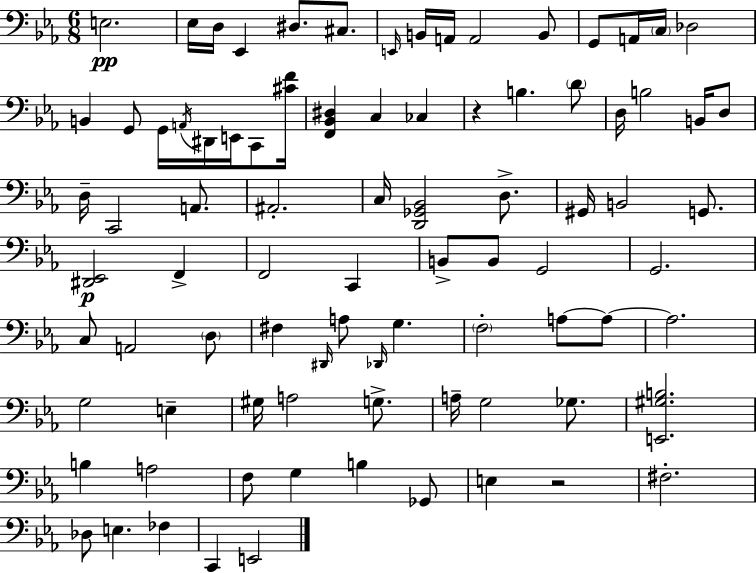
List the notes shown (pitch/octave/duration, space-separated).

E3/h. Eb3/s D3/s Eb2/q D#3/e. C#3/e. {E2/s} B2/s A2/s A2/h B2/e G2/e A2/s C3/s Db3/h B2/q G2/e G2/s {A2/s} D#2/s E2/s C2/e [C#4,F4]/s [F2,Bb2,D#3]/q C3/q Cb3/q R/q B3/q. D4/e D3/s B3/h B2/s D3/e D3/s C2/h A2/e. A#2/h. C3/s [D2,Gb2,Bb2]/h D3/e. G#2/s B2/h G2/e. [D#2,Eb2]/h F2/q F2/h C2/q B2/e B2/e G2/h G2/h. C3/e A2/h D3/e F#3/q {D#2/s} A3/e {Db2/s} G3/q. F3/h A3/e A3/e A3/h. G3/h E3/q G#3/s A3/h G3/e. A3/s G3/h Gb3/e. [E2,G#3,B3]/h. B3/q A3/h F3/e G3/q B3/q Gb2/e E3/q R/h F#3/h. Db3/e E3/q. Fb3/q C2/q E2/h